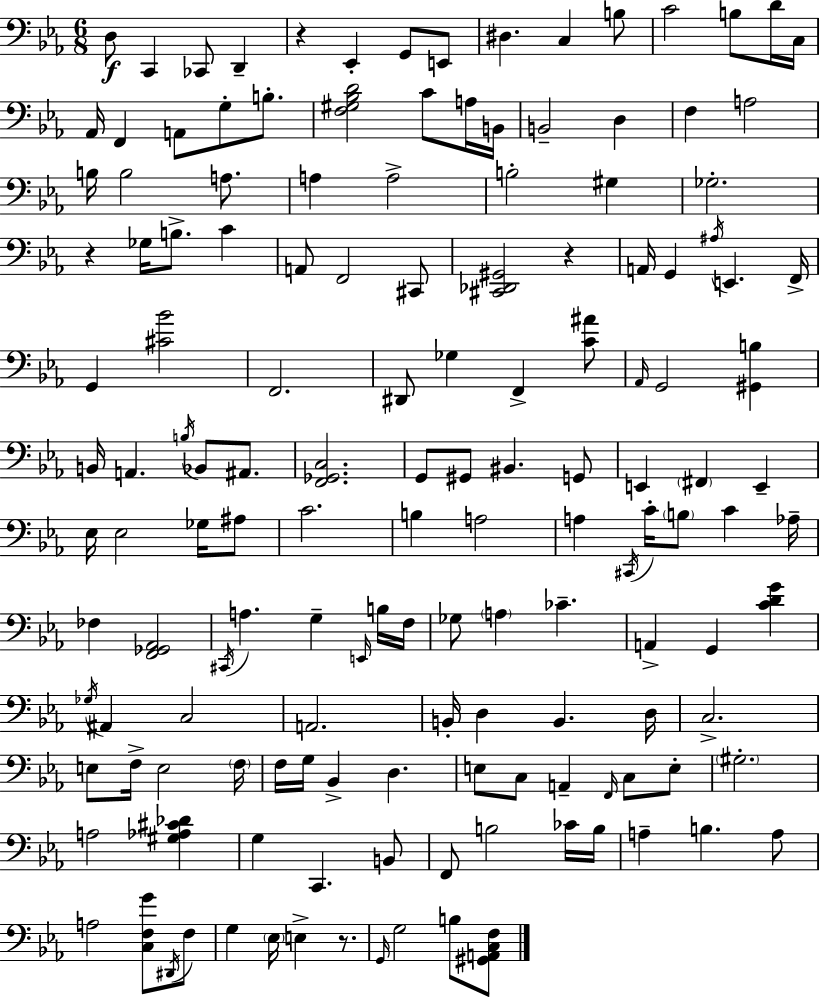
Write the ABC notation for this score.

X:1
T:
M:6/8
L:1/8
K:Cm clef=bass
!f!D, C,,2 _C,, !tenuto!D,,2 | z2 .E,,2 G,, =E,, | ^D,3 C,2 =B, | C4 =B, D/2 C,/2 |
A,,/2 F,,2 =A,, .G, .=B,3/2 | [F,^G,B,D]4 C =A,/2 =B,,/2 | !tenuto!=B,,4 D,2 | F,2 =A,4 |
=B,/2 =B,4 =A,3/2 | =A,2 !accent!=A,4 | .=B,4 ^G,2 | ._G,6 |
z2 _G,/2 !accent!=B,3/2 C2 | =A,, F,,4 ^C,, | [^C,,_D,,^G,,]4 z2 | =A,,/2 G,,2 {/^A,/2} =E,,3 !accent!F,,/2 |
G,,2 [^CB]4 | F,,6 | ^D,, _G,2 !accent!F,,2 [C^A] | {A,,/2} G,,4 [^G,,=B,]2 |
=B,,/2 =A,,3 {/=B,/2} _B,, ^A,,3/2 | [F,,_G,,C,]6 | G,, ^G,, ^B,,3 =G,, | =E,,2 ^F,,2 !tenuto!=E,,2 |
E,/2 E,4 _G,/2 ^A, | C6 | =B,2 =A,4 | =A,2 {/^C,,/2} .=C/2 =B, =C2 !tenuto!_A,/2 |
_F,2 [=F,,_G,,A,,]4 | {/^C,,/2} =A,3 !tenuto!G,2 {=E,,/2} =B,/2 F,/2 | _G, =A,2 !tenuto!_C3 | !accent!=A,,2 G,,2 [CDG]2 |
{/_G,/2} ^A,,2 C,4 | =A,,6 | .=B,,/2 D,2 =B,,3 D,/2 | !accent!C,6 |
=E, !accent!F,/2 =E,4 F,/2 | F,/2 G,/2 !accent!B,,2 D,3 | =E, C, !tenuto!=A,,2 {F,,/2} C, .=E, | .^G,6 |
=A,4 [^G,_A,^C_D]2 | G,2 C,,3 =B,, | F,, =B,4 _C/2 =B,/2 | !tenuto!=A,2 =B,3 =A, |
=A,4 [C,F,G] {/^D,,/2} F, | G,2 E,/2 !accent!=E,2 z3/2 | {G,,/2} G,4 =B, [^G,,=A,,C,F,] |]